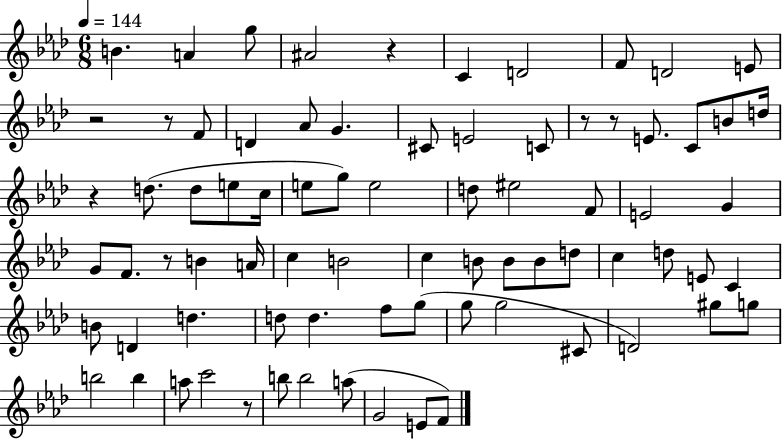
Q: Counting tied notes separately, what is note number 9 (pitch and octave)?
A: E4